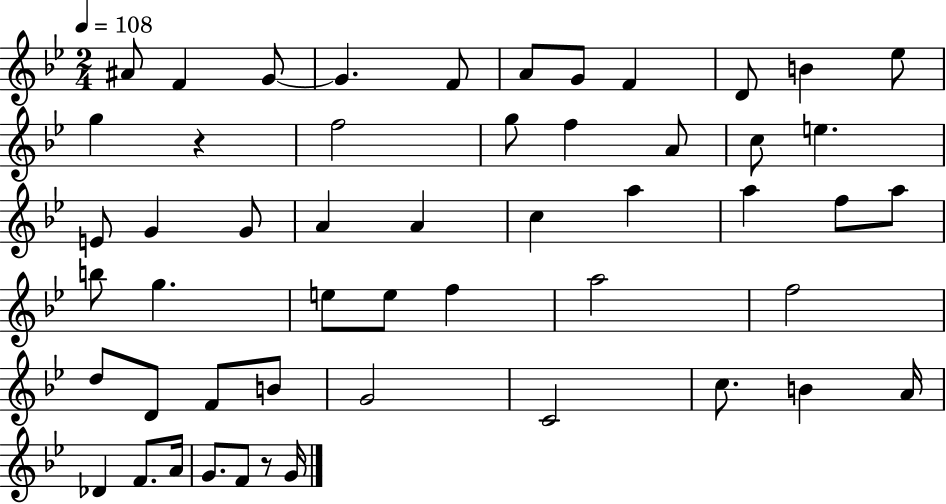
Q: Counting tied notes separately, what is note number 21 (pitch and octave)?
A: G4